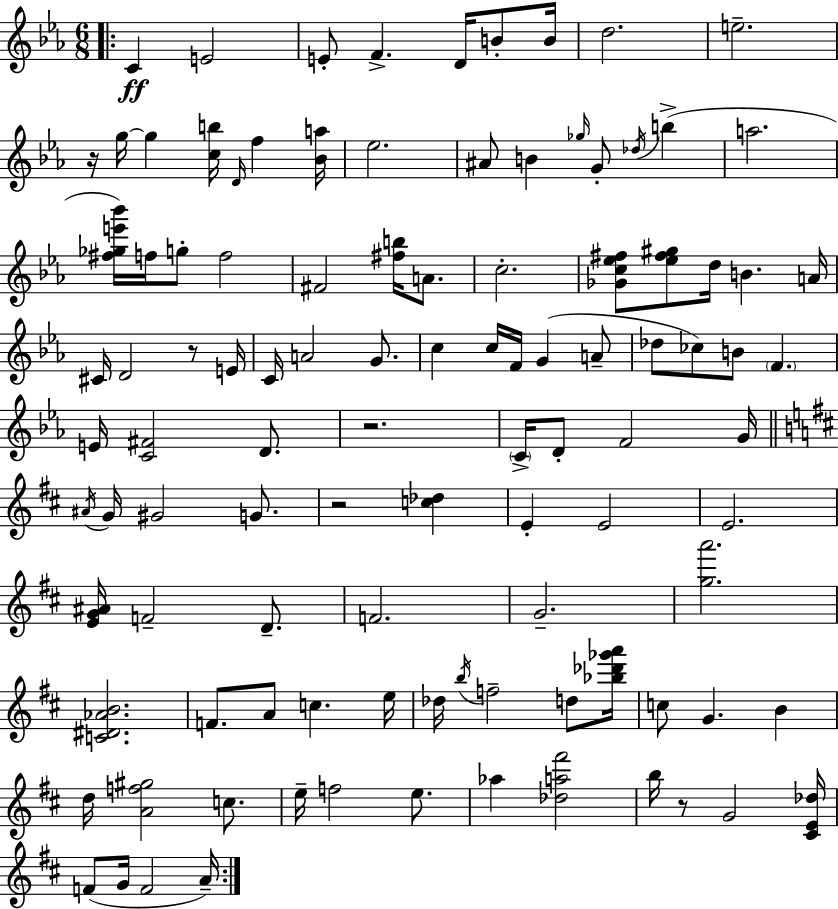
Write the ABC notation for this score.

X:1
T:
M:6/8
L:1/8
K:Eb
|: !ff!C2 =E4 | .=E !accent!F3 D/2 .=B =B/2 | d6 | !tenuto!=e6 |
z/2 g/2- g2 [c=b]/2 {D/2} f2 [_B=a]/2 | e6 | ^A =B2 {_g/2} .=G {/_d/2} (!accent!=b2 | =a6 |
[^f_g=e'b']/2) =f/2 .=g =f4 | ^F4 [^f=b]/2 =A3/2 | .c6 | [_Gce^f] [e^f^g] d/2 =B3 =A/2 |
^C/2 D4 z =E/2 | C/2 =A4 G3/2 | c2 c/2 F/2 (G2 !tenuto!=A | _d _c) =B F3 |
=E/2 [C^F]4 D3/2 | z6 | !accent!C/2 .D F4 G/2 ||
K:D
{/^A/2} G/2 ^G4 =G3/2 | z4 [=c_d]2 | .E2 E4 | E6 |
[EG^A]/2 !tenuto!=F4 !tenuto!D3/2 | =F6 | !tenuto!G6 | [ga']6 |
[=C^D_AB]6 | =F3/2 A =c3 e/2 | _d/2 {/b/2} !tenuto!=f4 =d [_b_d'_g'a']/2 | =c G3 B2 |
d/2 [A=f^g]4 =c3/2 | !tenuto!e/2 =f4 e3/2 | _a2 [_d=af']4 | b/2 z G4 [CE_d]/2 |
(=F G/2 =F4 !tenuto!A/2) :|